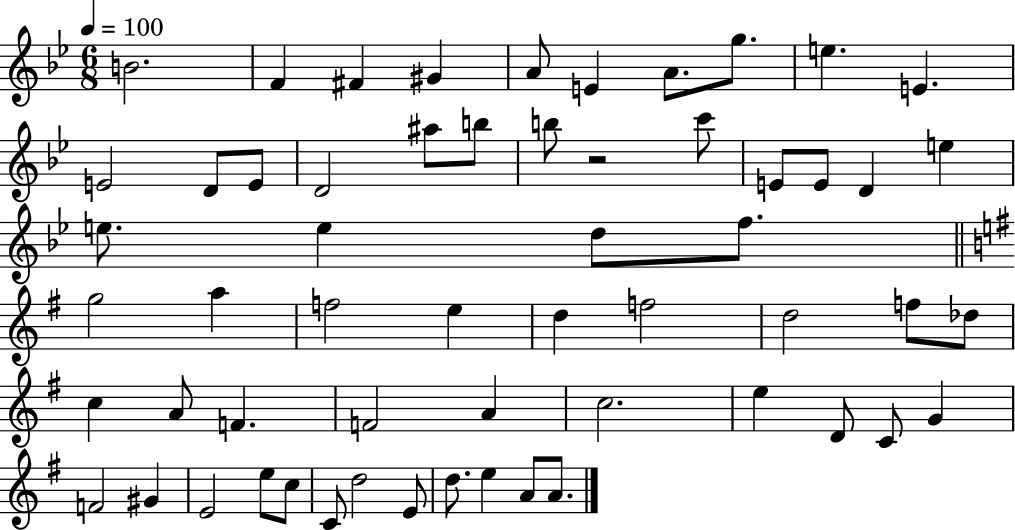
{
  \clef treble
  \numericTimeSignature
  \time 6/8
  \key bes \major
  \tempo 4 = 100
  b'2. | f'4 fis'4 gis'4 | a'8 e'4 a'8. g''8. | e''4. e'4. | \break e'2 d'8 e'8 | d'2 ais''8 b''8 | b''8 r2 c'''8 | e'8 e'8 d'4 e''4 | \break e''8. e''4 d''8 f''8. | \bar "||" \break \key g \major g''2 a''4 | f''2 e''4 | d''4 f''2 | d''2 f''8 des''8 | \break c''4 a'8 f'4. | f'2 a'4 | c''2. | e''4 d'8 c'8 g'4 | \break f'2 gis'4 | e'2 e''8 c''8 | c'8 d''2 e'8 | d''8. e''4 a'8 a'8. | \break \bar "|."
}